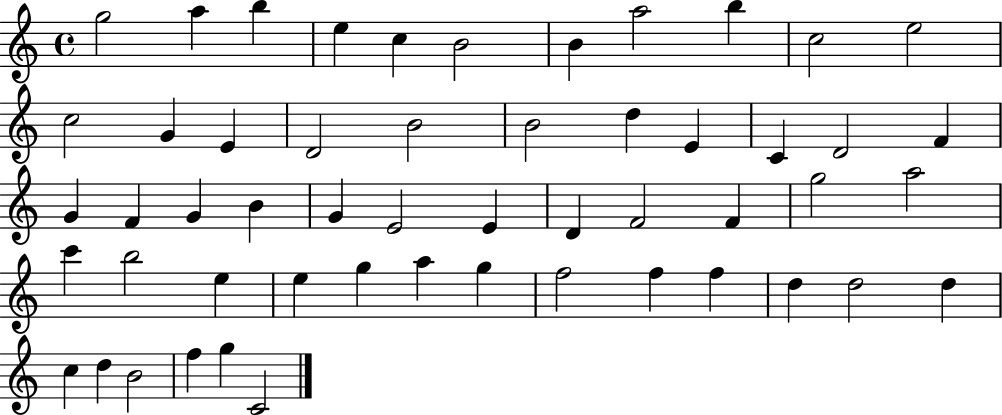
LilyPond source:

{
  \clef treble
  \time 4/4
  \defaultTimeSignature
  \key c \major
  g''2 a''4 b''4 | e''4 c''4 b'2 | b'4 a''2 b''4 | c''2 e''2 | \break c''2 g'4 e'4 | d'2 b'2 | b'2 d''4 e'4 | c'4 d'2 f'4 | \break g'4 f'4 g'4 b'4 | g'4 e'2 e'4 | d'4 f'2 f'4 | g''2 a''2 | \break c'''4 b''2 e''4 | e''4 g''4 a''4 g''4 | f''2 f''4 f''4 | d''4 d''2 d''4 | \break c''4 d''4 b'2 | f''4 g''4 c'2 | \bar "|."
}